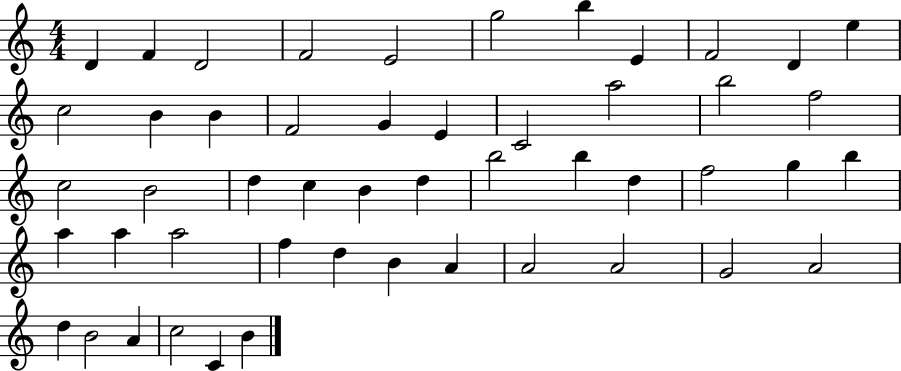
X:1
T:
M:4/4
L:1/8
K:C
D2 F2 D4 | F4 E4 | g4 b2 E2 | F4 D2 e2 |
c4 B2 B2 | F4 G2 E2 | C4 a4 | b4 f4 |
c4 B4 | d2 c2 B2 d2 | b4 b2 d2 | f4 g2 b2 |
a2 a2 a4 | f2 d2 B2 A2 | A4 A4 | G4 A4 |
d2 B4 A2 | c4 C2 B2 |]